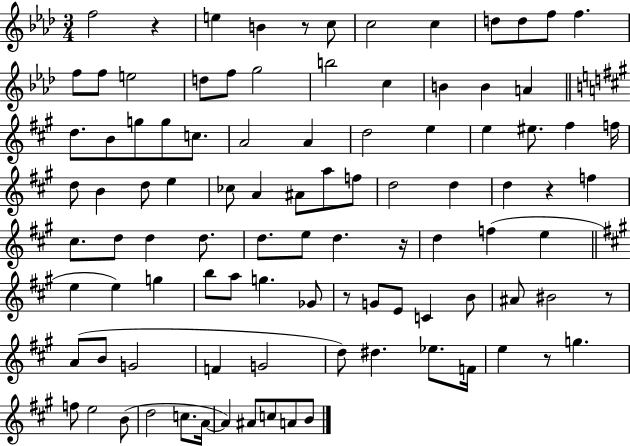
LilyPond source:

{
  \clef treble
  \numericTimeSignature
  \time 3/4
  \key aes \major
  f''2 r4 | e''4 b'4 r8 c''8 | c''2 c''4 | d''8 d''8 f''8 f''4. | \break f''8 f''8 e''2 | d''8 f''8 g''2 | b''2 c''4 | b'4 b'4 a'4 | \break \bar "||" \break \key a \major d''8. b'8 g''8 g''8 c''8. | a'2 a'4 | d''2 e''4 | e''4 eis''8. fis''4 f''16 | \break d''8 b'4 d''8 e''4 | ces''8 a'4 ais'8 a''8 f''8 | d''2 d''4 | d''4 r4 f''4 | \break cis''8. d''8 d''4 d''8. | d''8. e''8 d''4. r16 | d''4 f''4( e''4 | \bar "||" \break \key a \major e''4 e''4) g''4 | b''8 a''8 g''4. ges'8 | r8 g'8 e'8 c'4 b'8 | ais'8 bis'2 r8 | \break a'8( b'8 g'2 | f'4 g'2 | d''8) dis''4. ees''8. f'16 | e''4 r8 g''4. | \break f''8 e''2 b'8( | d''2 c''8. a'16~ | a'4) ais'8 c''8 a'8 b'8 | \bar "|."
}